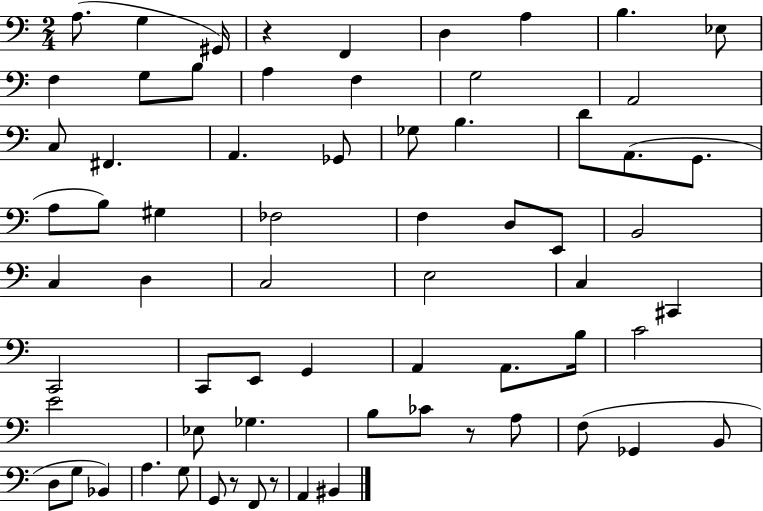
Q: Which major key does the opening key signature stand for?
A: C major